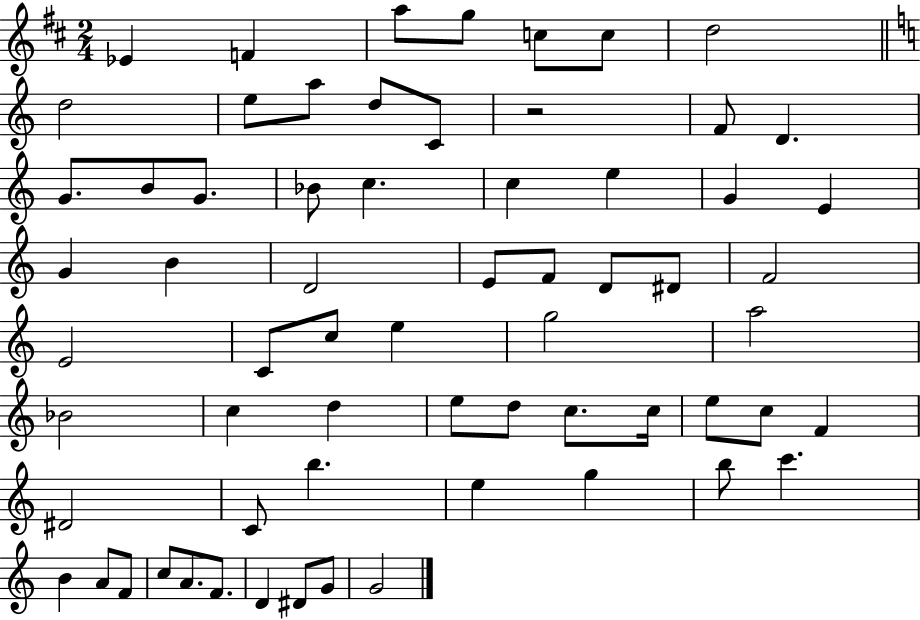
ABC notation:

X:1
T:
M:2/4
L:1/8
K:D
_E2 =F2 | a g =c =c | d4 ||
K:C
d4 | e a d C | z4 | F D3 |
G3/2 B G3/2 | _B c3 | c2 e2 | G2 E2 |
G2 B2 | D4 | E F D ^D | F4 |
E4 | C c e2 | g4 | a4 |
_B4 | c2 d2 | e d c3/2 c/2 | e c F2 |
^D4 | C b3 | e2 g2 | b c'3 |
B2 A F | c A3/2 F3/2 | D2 ^D G | G4 |]